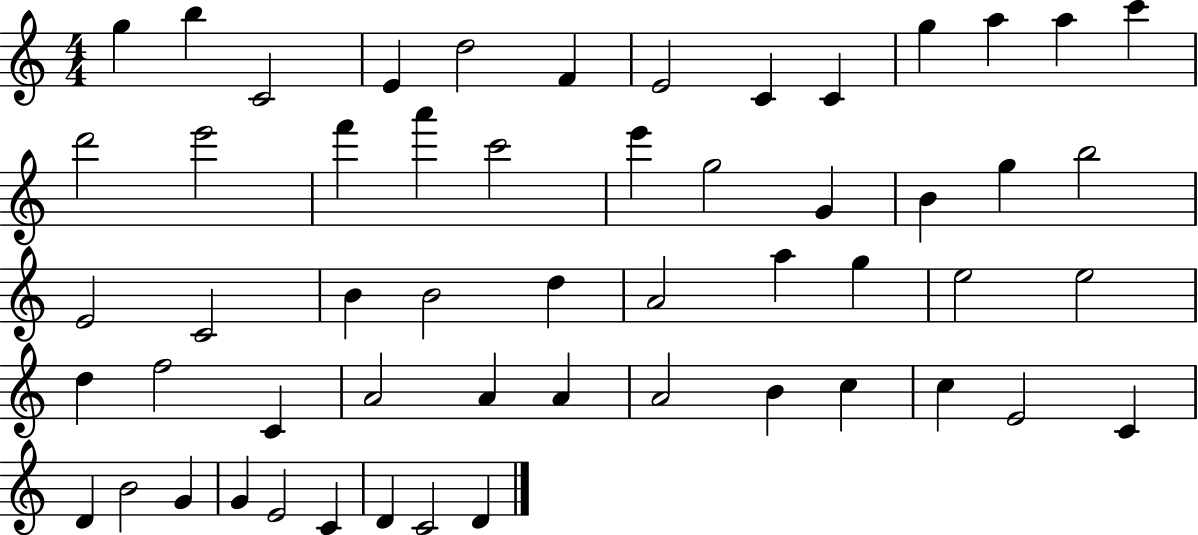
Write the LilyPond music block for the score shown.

{
  \clef treble
  \numericTimeSignature
  \time 4/4
  \key c \major
  g''4 b''4 c'2 | e'4 d''2 f'4 | e'2 c'4 c'4 | g''4 a''4 a''4 c'''4 | \break d'''2 e'''2 | f'''4 a'''4 c'''2 | e'''4 g''2 g'4 | b'4 g''4 b''2 | \break e'2 c'2 | b'4 b'2 d''4 | a'2 a''4 g''4 | e''2 e''2 | \break d''4 f''2 c'4 | a'2 a'4 a'4 | a'2 b'4 c''4 | c''4 e'2 c'4 | \break d'4 b'2 g'4 | g'4 e'2 c'4 | d'4 c'2 d'4 | \bar "|."
}